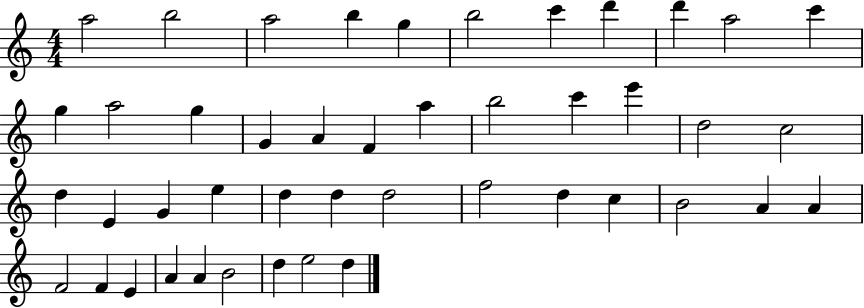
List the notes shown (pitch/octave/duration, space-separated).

A5/h B5/h A5/h B5/q G5/q B5/h C6/q D6/q D6/q A5/h C6/q G5/q A5/h G5/q G4/q A4/q F4/q A5/q B5/h C6/q E6/q D5/h C5/h D5/q E4/q G4/q E5/q D5/q D5/q D5/h F5/h D5/q C5/q B4/h A4/q A4/q F4/h F4/q E4/q A4/q A4/q B4/h D5/q E5/h D5/q